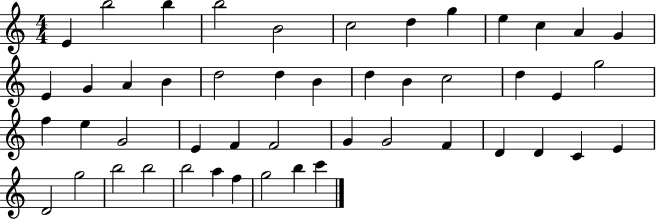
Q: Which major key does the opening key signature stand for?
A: C major